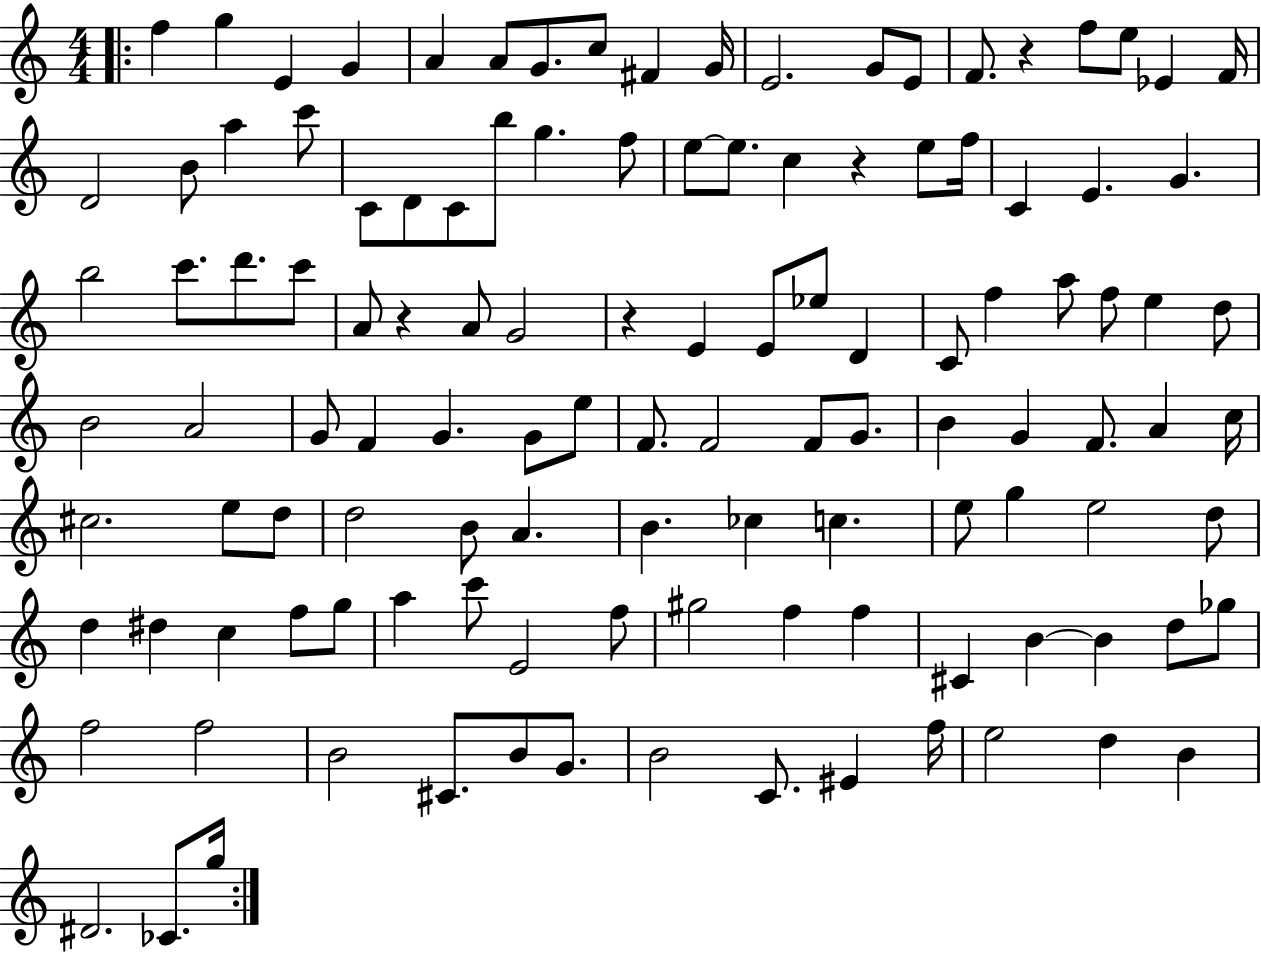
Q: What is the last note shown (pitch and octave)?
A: G5